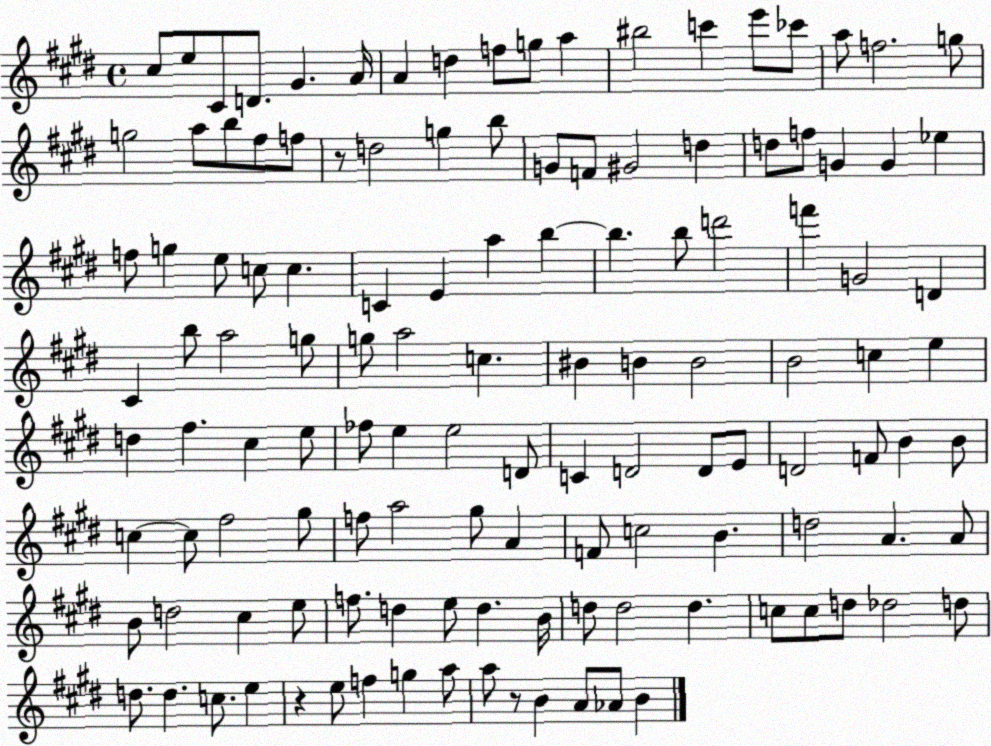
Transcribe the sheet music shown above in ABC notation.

X:1
T:
M:C
L:1/8
K:E
c e C =D3/2 G3 A/2 | A2 =d2 =f =g a2 | ^b4 =c'2 e' _c' | a =f6 =g |
=g4 a b f =f | z =d4 =g2 b | =G =F ^G4 =d2 | =d =f =G2 =G2 _e2 |
=f =g2 e =c =c3 | =C2 E2 a2 b2- | b3 b =d'4 | =f'2 =G4 =D2 |
C2 b a4 =g | =g a4 =c3 | ^B2 =B2 =B4 | B4 =c2 e2 |
=d2 f3 c2 e | _f e2 e4 =D | =C2 =D4 =D E | =D4 =F B2 B |
=c2- =c f4 g | =f a4 g A2 | =F =c4 B3 | =d4 A3 A |
B =d4 c2 e | =f3/2 =d2 e =d3 B/2 | =d =d4 =d3 | =c =c =d _d4 =d |
=d3/2 =d3 =c3/2 e2 | z2 e =f2 =g2 a | a z B2 A _A B2 |]